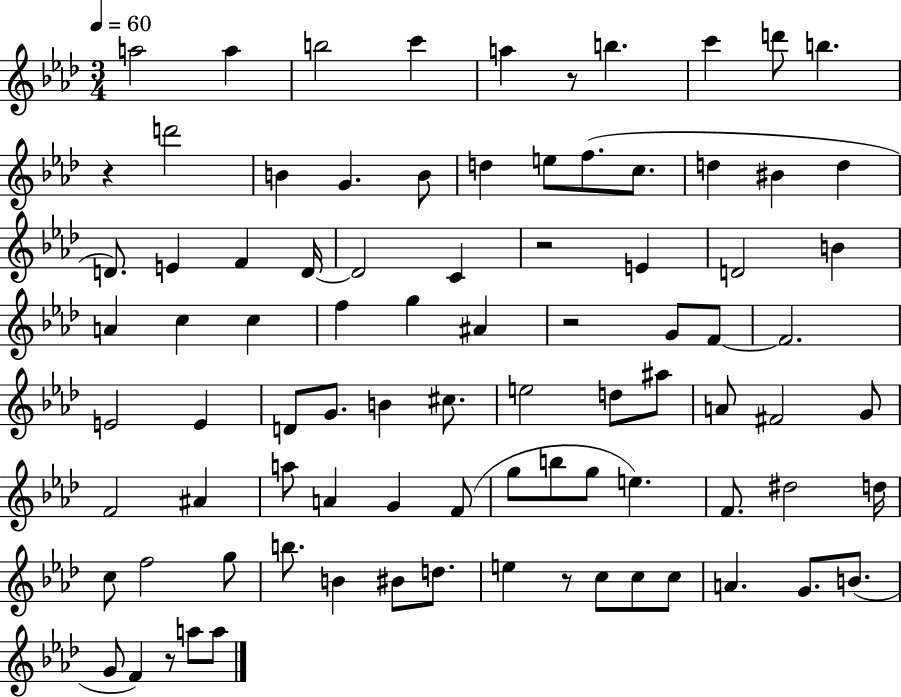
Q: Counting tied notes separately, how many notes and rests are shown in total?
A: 87